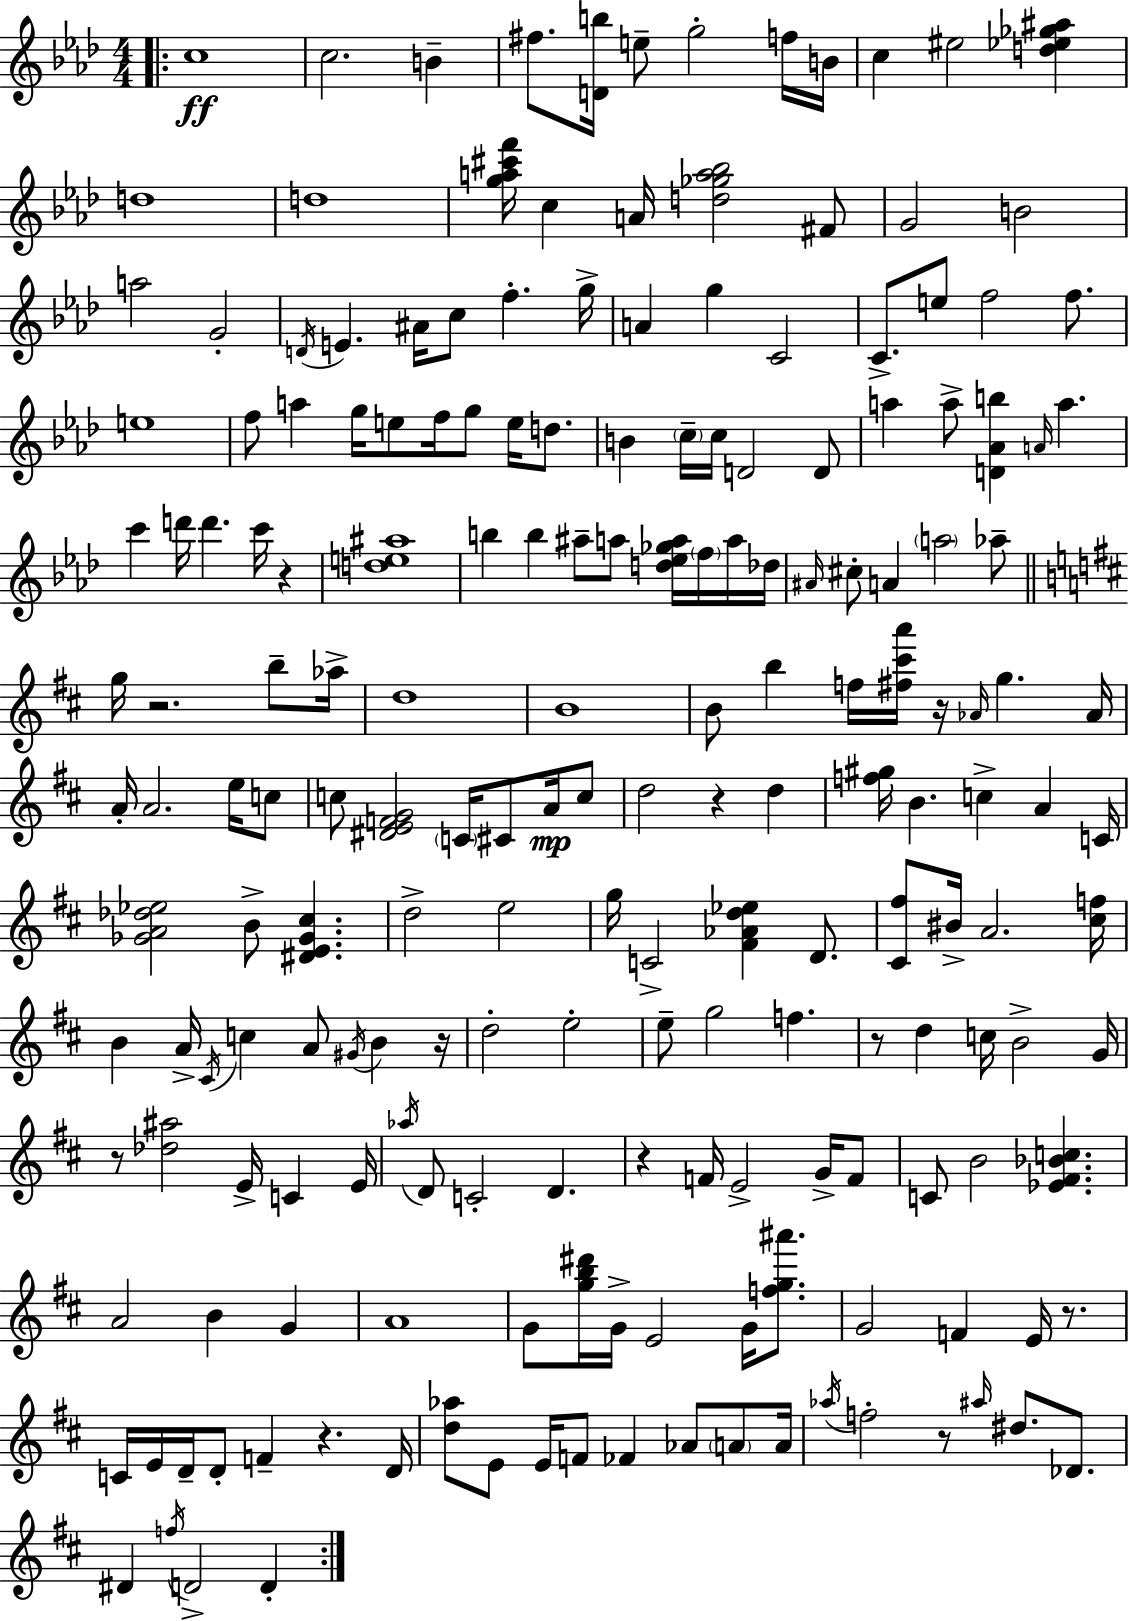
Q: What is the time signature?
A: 4/4